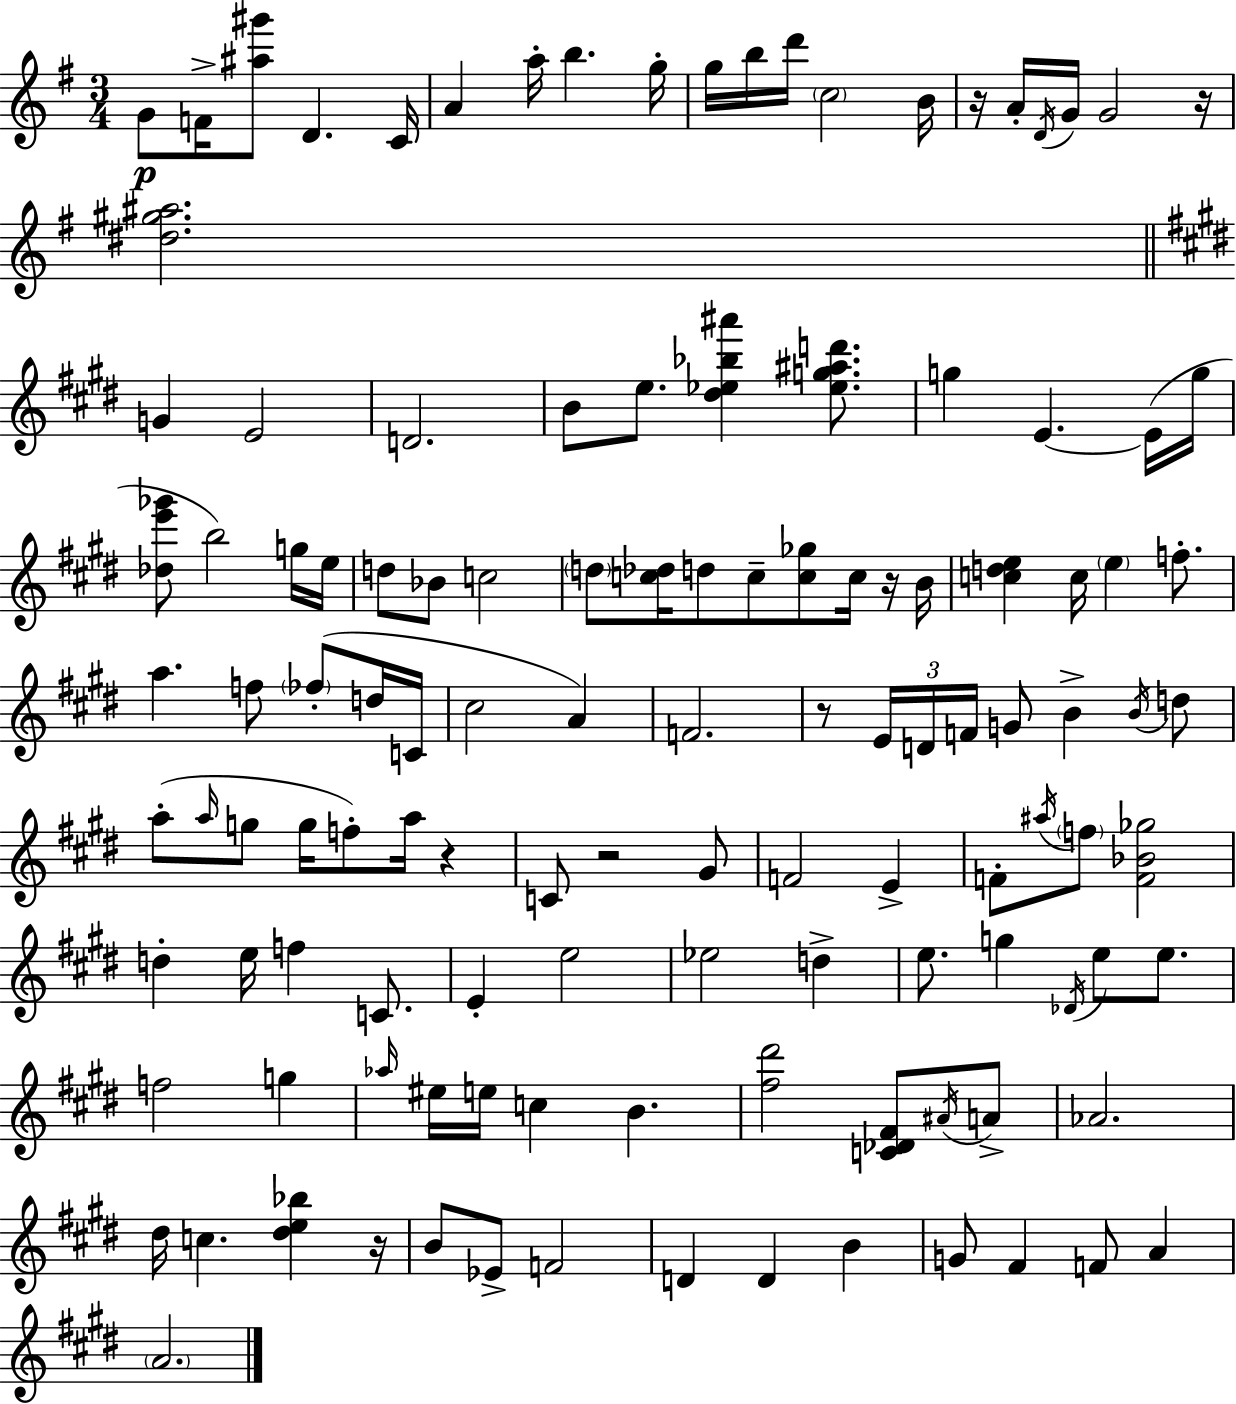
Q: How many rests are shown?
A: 7